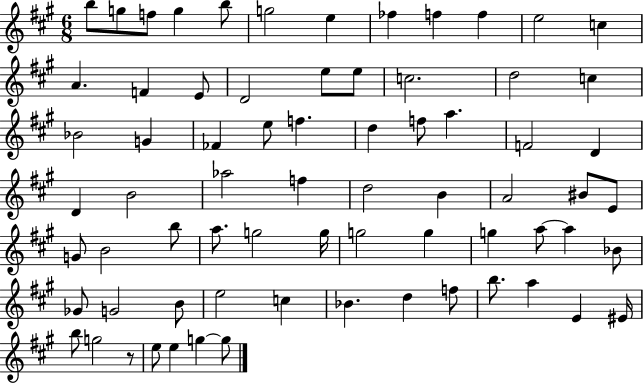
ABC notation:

X:1
T:
M:6/8
L:1/8
K:A
b =g =f =g2 b | =g4 e2 | _f2 =f2 =f2 | e4 =c2 |
A3 =F2 E | D4 e e | =c6 | d4 =c2 |
_B4 =G2 | _F2 e =f3 | d2 =f a3 | =F4 D2 |
D2 B4 | _a4 =f2 | d4 B2 | A4 ^B E |
=G B4 b | a3/2 =g4 =g/2 | =g4 =g2 | =g2 a- a2 _B |
_G =G4 B | e4 =c2 | _B3 d2 =f | b3/2 a2 E2 ^E/2 |
b =g4 z | e e2 =g2- =g |]